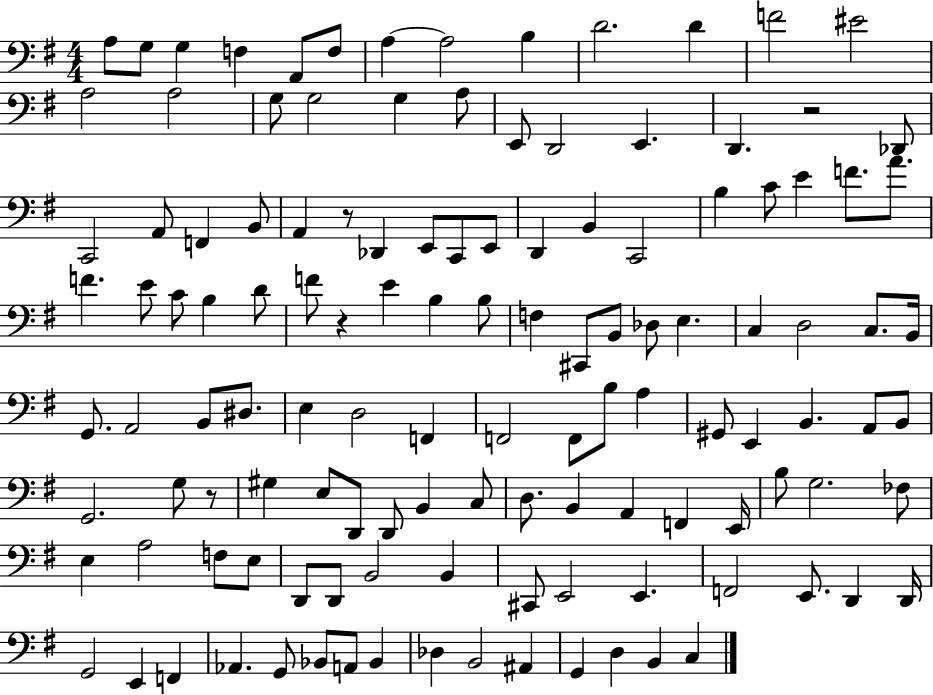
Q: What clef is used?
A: bass